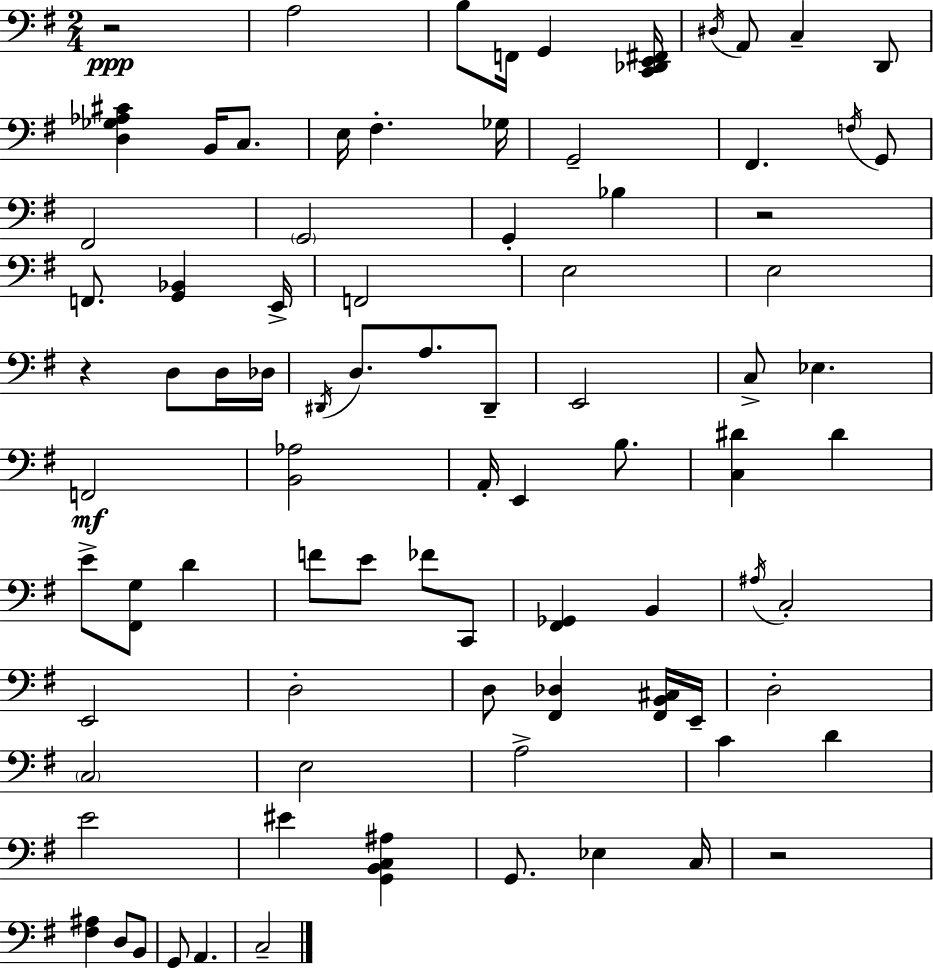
X:1
T:
M:2/4
L:1/8
K:G clef=bass
!ppp!z4 | A,4 | B, =F,,/2 G,,2 [C,,_D,,E,,^F,,]/2 | {/^D,/2} A,, !tenuto!C,2 =D,, |
[D,_G,_A,^C]2 B,,/2 =C,3/2 | E,/2 .F,3 _G,/2 | !tenuto!G,,4 | F,,3 {/=F,/2} G,, |
F,,4 | G,,4 | .G,,2 _B,2 | z4 |
=F,,3/2 [G,,_B,,]2 !accent!E,,/2 | =F,,4 | E,4 | E,4 |
z2 D, D,/2 _D,/2 | {/^D,,/2} =D,3/2 A,3/2 !tenuto!^D,, | E,,4 | !accent!C, _E,3 |
!mf!=F,,4 | [B,,_A,]4 | .A,,/2 E,,2 B,3/2 | [C,^D]2 ^D2 |
!accent!E [F,,G,] D2 | =F E _F C,, | [F,,_G,,]2 B,,2 | {/^A,/2} .C,4 |
E,,4 | .D,4 | D, [F,,_D,]2 [F,,B,,^C,]/2 !tenuto!E,,/2 | .D,4 |
C,4 | E,4 | !accent!A,4 | C2 D2 |
E4 | ^E2 [G,,B,,C,^A,]2 | G,,3/2 _E,2 C,/2 | z4 |
[F,^A,]2 D, B,, | G,, A,,3 | !tenuto!C,4 |]